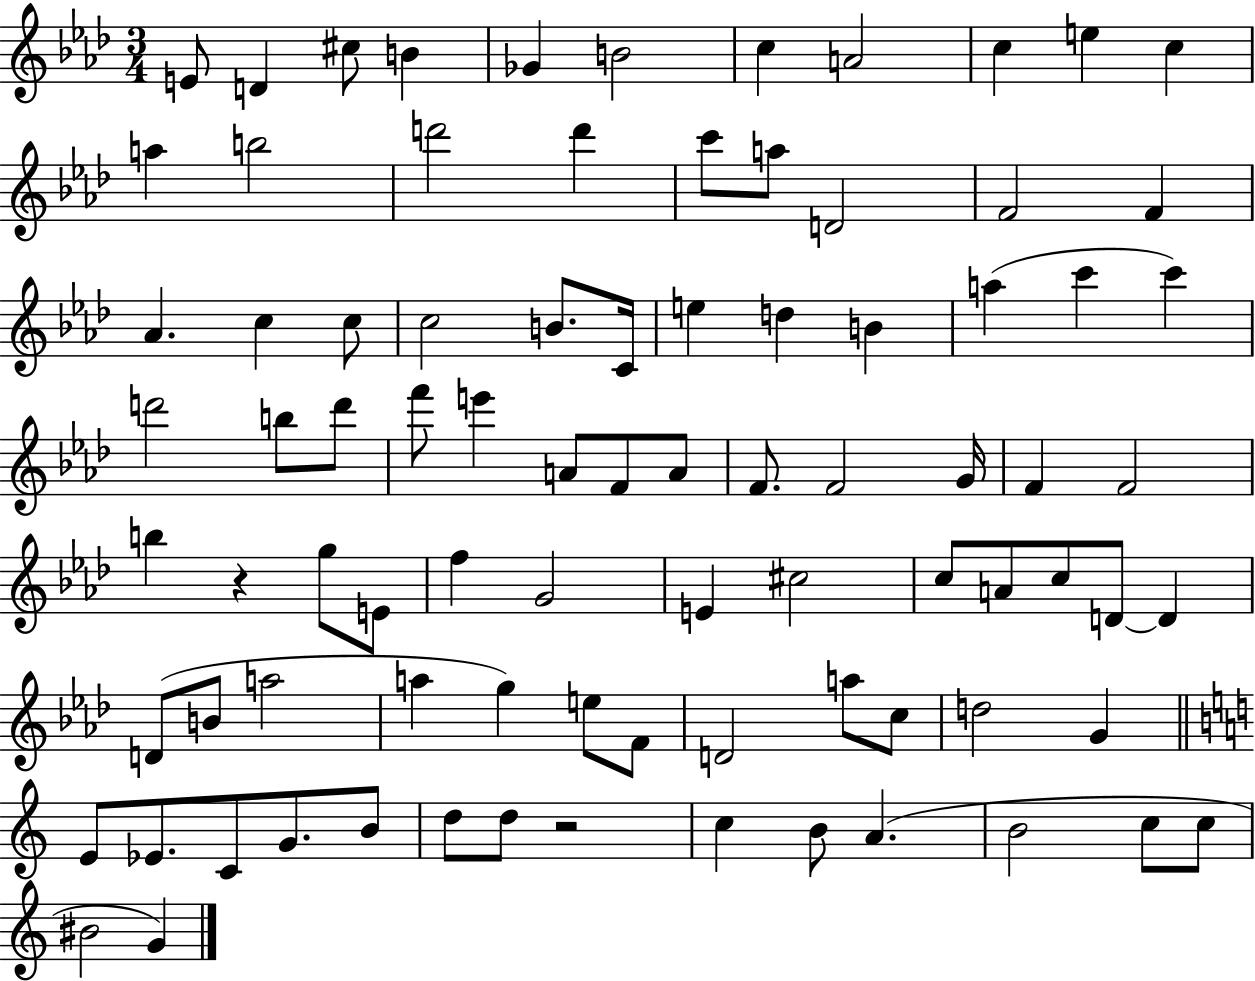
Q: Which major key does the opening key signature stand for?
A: Ab major